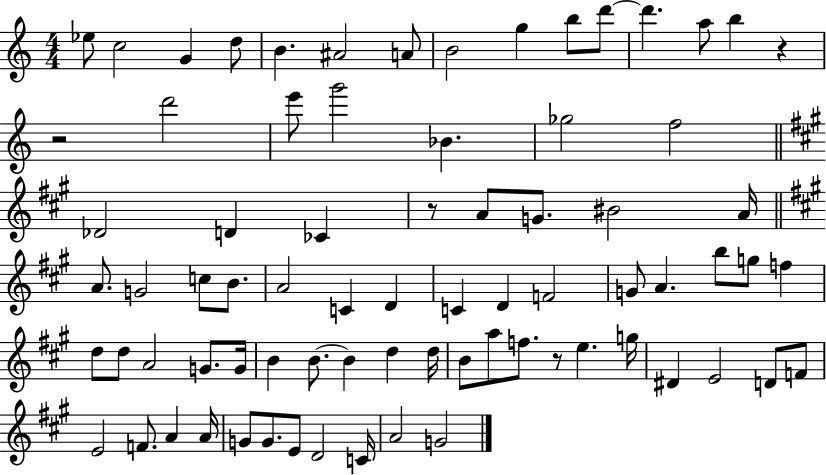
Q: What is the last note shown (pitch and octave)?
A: G4